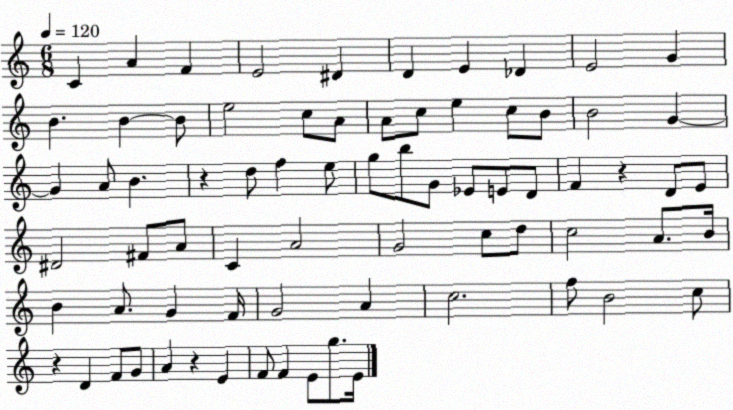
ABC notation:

X:1
T:
M:6/8
L:1/8
Q:1/4=120
K:C
C2 A2 F2 | E4 ^D2 | D2 E2 _D2 | E4 G2 |
B3 B2- B | e4 c A | A c e2 c B | B4 G2- |
G2 A B3 | z2 d f2 e | g b G _E =E D | F2 z2 D E |
^D4 ^F A | C2 A4 | G4 c d | c4 A3/2 B/2 |
B2 A3/2 G2 F/2 | G4 A2 | c6 | f B4 c |
z2 D2 F G | A2 z2 E2 | F F2 E g3/2 E/2 |]